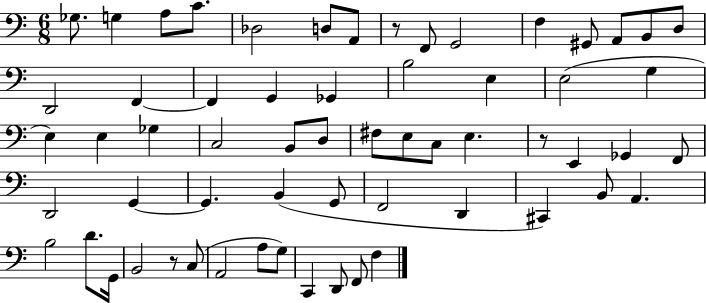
Gb3/e. G3/q A3/e C4/e. Db3/h D3/e A2/e R/e F2/e G2/h F3/q G#2/e A2/e B2/e D3/e D2/h F2/q F2/q G2/q Gb2/q B3/h E3/q E3/h G3/q E3/q E3/q Gb3/q C3/h B2/e D3/e F#3/e E3/e C3/e E3/q. R/e E2/q Gb2/q F2/e D2/h G2/q G2/q. B2/q G2/e F2/h D2/q C#2/q B2/e A2/q. B3/h D4/e. G2/s B2/h R/e C3/e A2/h A3/e G3/e C2/q D2/e F2/e F3/q